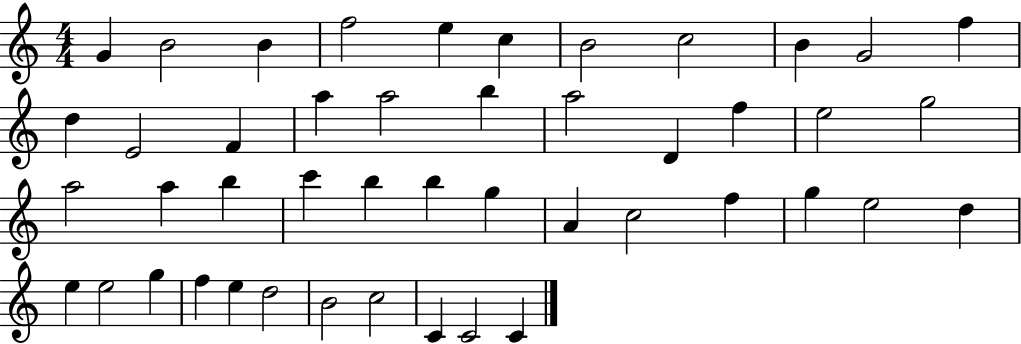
X:1
T:
M:4/4
L:1/8
K:C
G2 B4 B2 | f4 e2 c2 | B4 c4 | B2 G4 f2 |
d2 E4 F2 | a2 a4 b2 | a4 D2 f2 | e4 g4 |
a4 a2 b2 | c'2 b2 b2 g2 | A2 c4 f2 | g2 e4 d2 |
e2 e4 g2 | f2 e2 d4 | B4 c4 | C2 C4 C2 |]